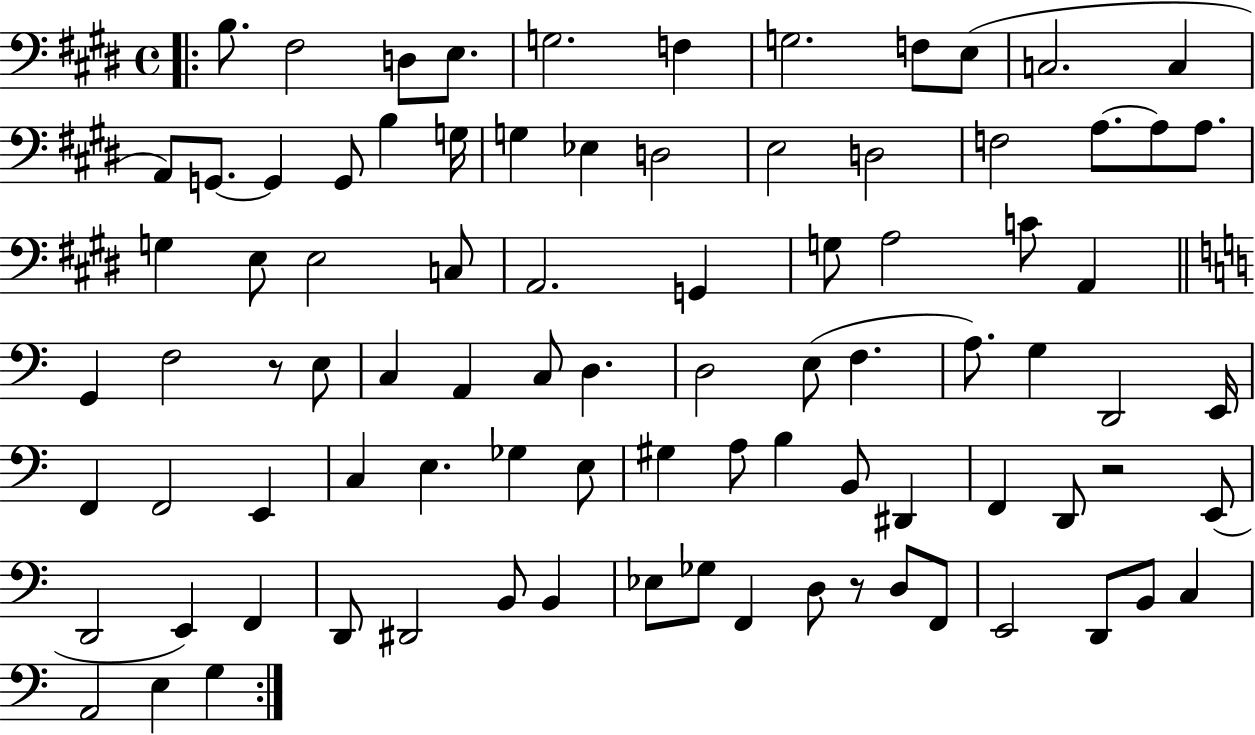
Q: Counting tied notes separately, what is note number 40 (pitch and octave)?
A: C3